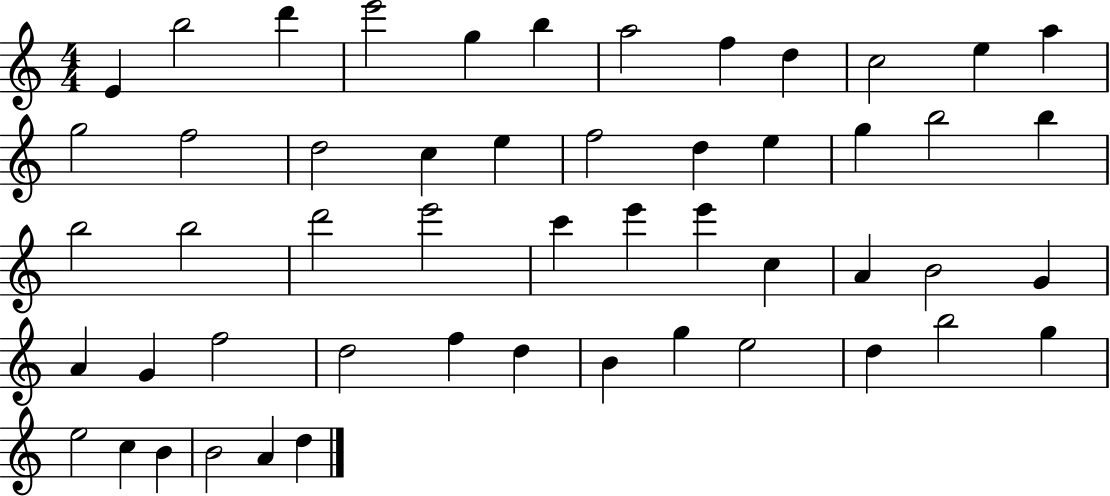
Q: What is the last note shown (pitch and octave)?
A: D5